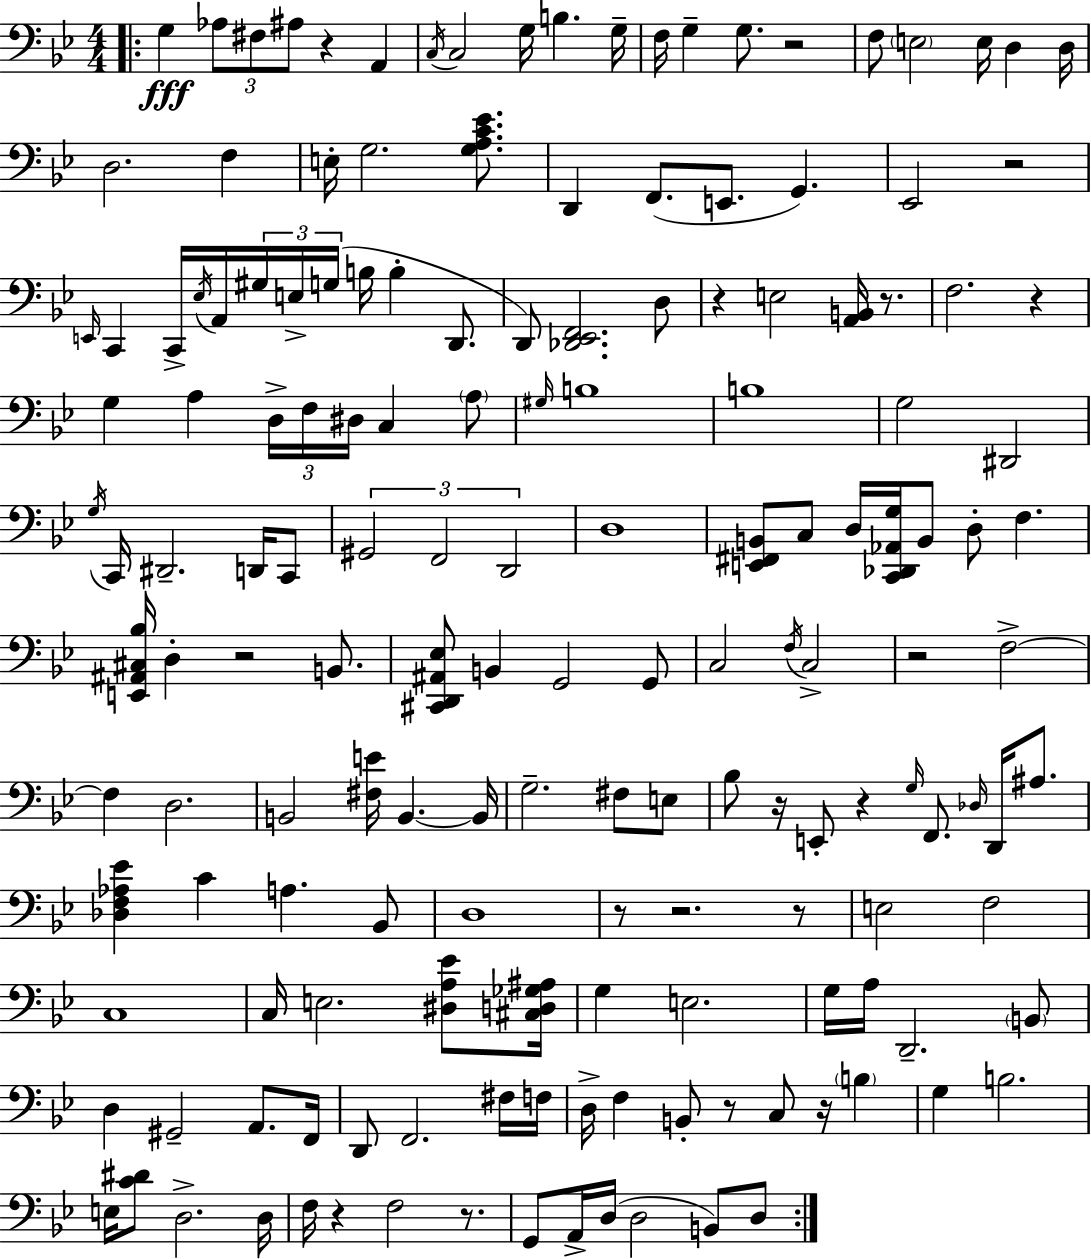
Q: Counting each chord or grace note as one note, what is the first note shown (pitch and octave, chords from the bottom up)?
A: G3